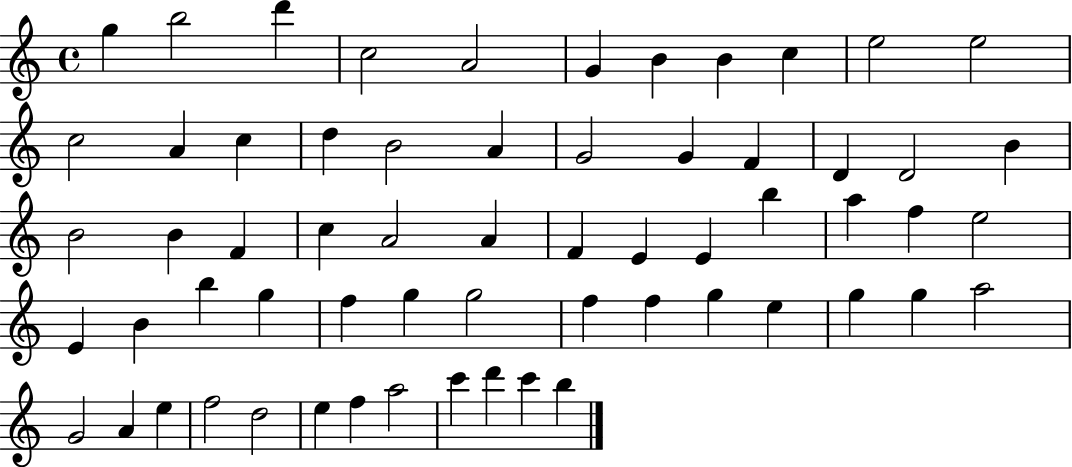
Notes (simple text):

G5/q B5/h D6/q C5/h A4/h G4/q B4/q B4/q C5/q E5/h E5/h C5/h A4/q C5/q D5/q B4/h A4/q G4/h G4/q F4/q D4/q D4/h B4/q B4/h B4/q F4/q C5/q A4/h A4/q F4/q E4/q E4/q B5/q A5/q F5/q E5/h E4/q B4/q B5/q G5/q F5/q G5/q G5/h F5/q F5/q G5/q E5/q G5/q G5/q A5/h G4/h A4/q E5/q F5/h D5/h E5/q F5/q A5/h C6/q D6/q C6/q B5/q